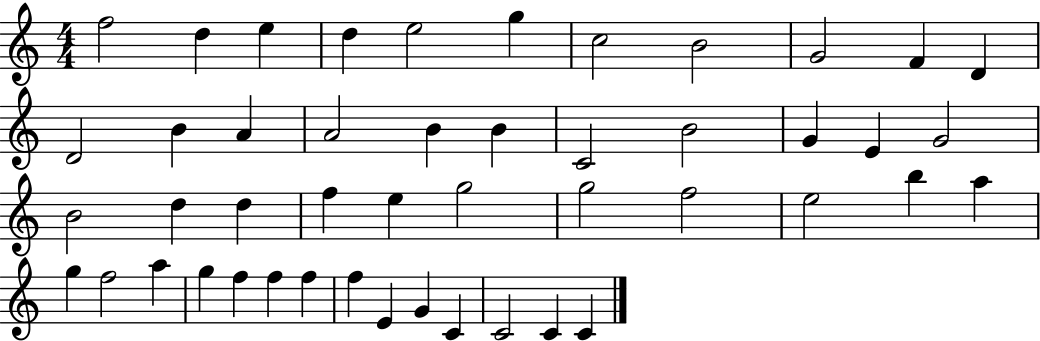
F5/h D5/q E5/q D5/q E5/h G5/q C5/h B4/h G4/h F4/q D4/q D4/h B4/q A4/q A4/h B4/q B4/q C4/h B4/h G4/q E4/q G4/h B4/h D5/q D5/q F5/q E5/q G5/h G5/h F5/h E5/h B5/q A5/q G5/q F5/h A5/q G5/q F5/q F5/q F5/q F5/q E4/q G4/q C4/q C4/h C4/q C4/q